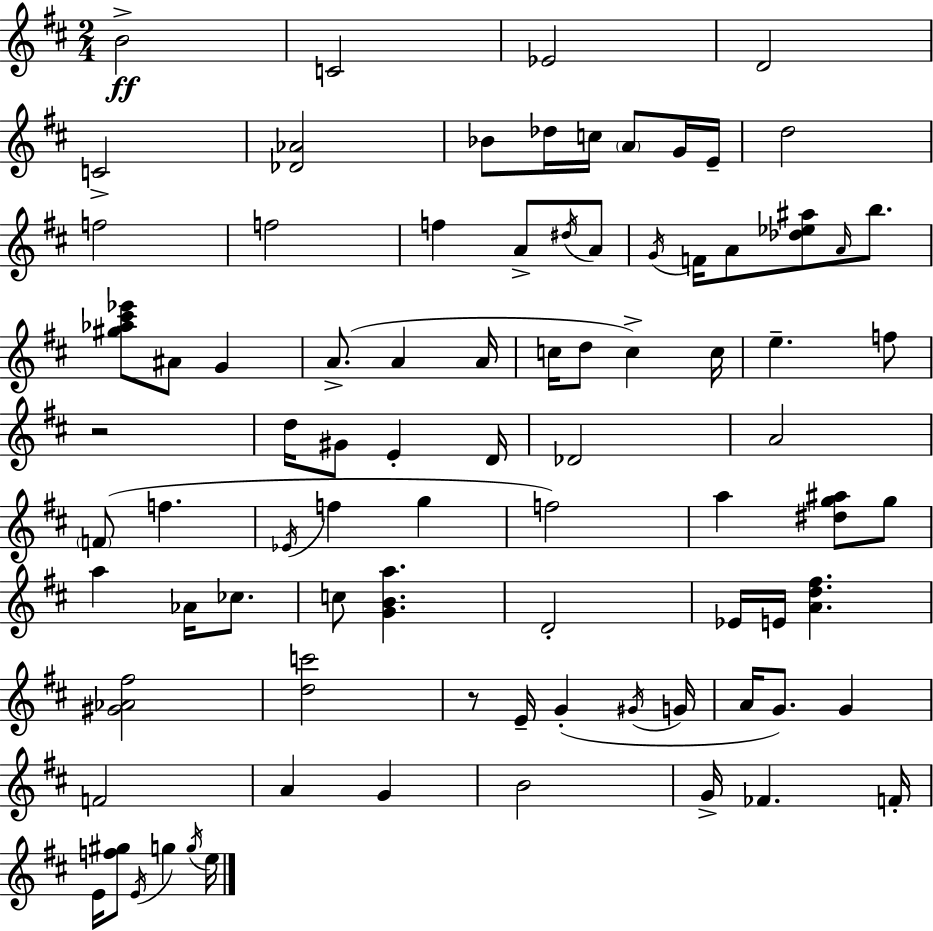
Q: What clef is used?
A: treble